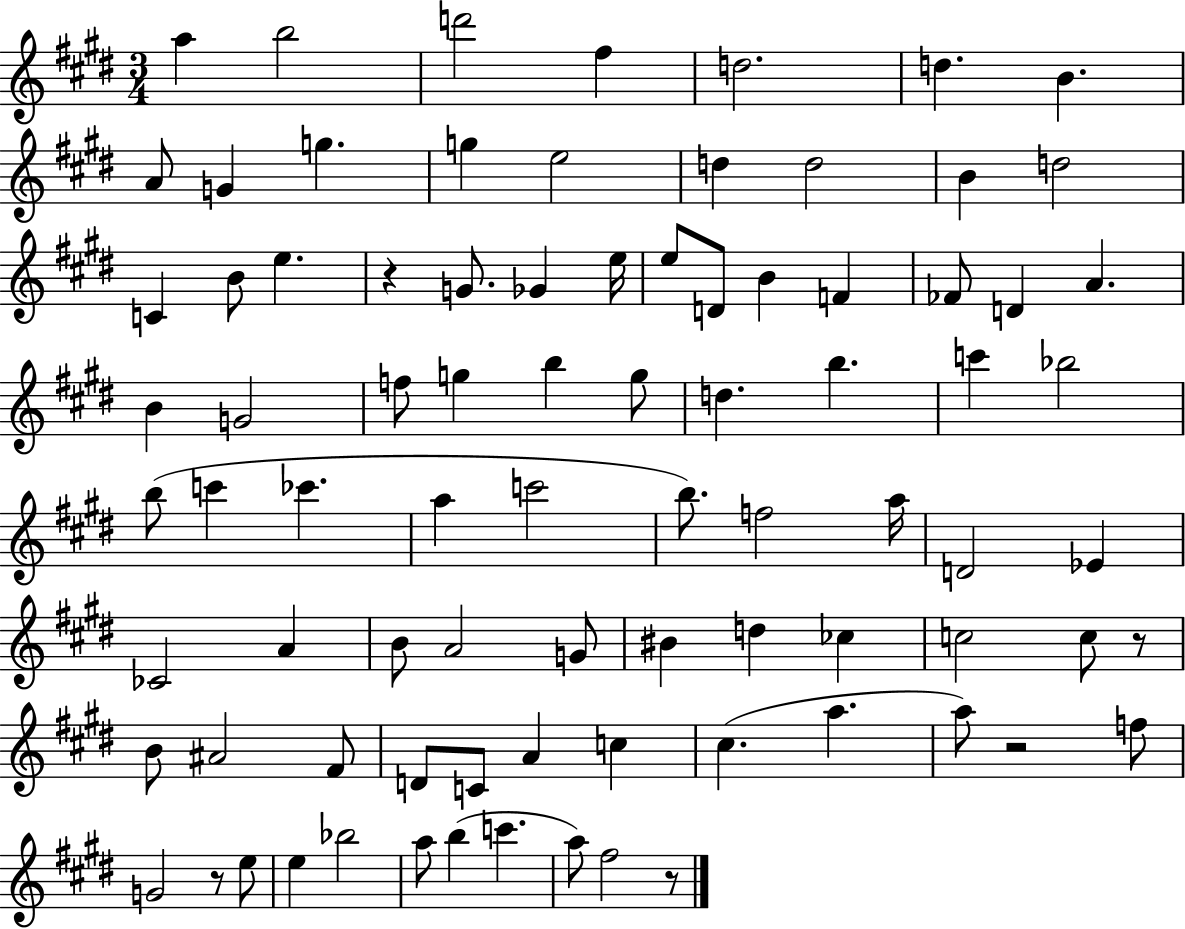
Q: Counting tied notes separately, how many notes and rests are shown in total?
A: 84